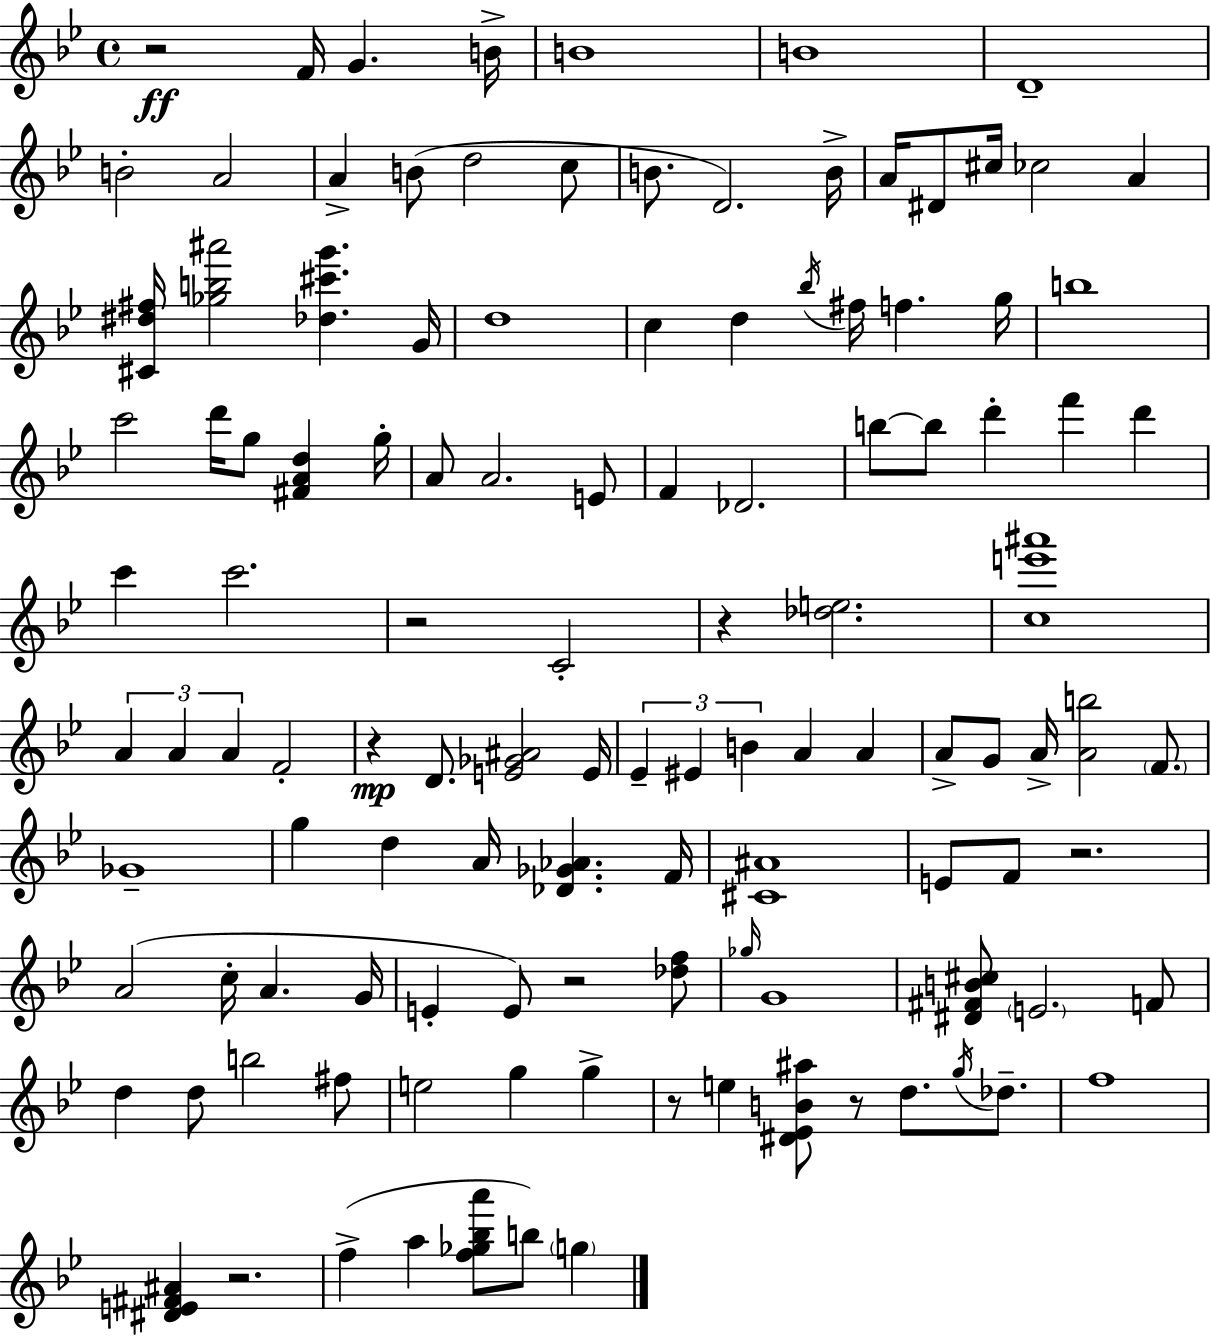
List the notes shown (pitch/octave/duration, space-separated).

R/h F4/s G4/q. B4/s B4/w B4/w D4/w B4/h A4/h A4/q B4/e D5/h C5/e B4/e. D4/h. B4/s A4/s D#4/e C#5/s Cb5/h A4/q [C#4,D#5,F#5]/s [Gb5,B5,A#6]/h [Db5,C#6,G6]/q. G4/s D5/w C5/q D5/q {Bb5/s} F#5/s F5/q. G5/s B5/w C6/h D6/s G5/e [F#4,A4,D5]/q G5/s A4/e A4/h. E4/e F4/q Db4/h. B5/e B5/e D6/q F6/q D6/q C6/q C6/h. R/h C4/h R/q [Db5,E5]/h. [C5,E6,A#6]/w 3(A4/q A4/q A4/q) F4/h R/q D4/e. [E4,Gb4,A#4]/h E4/s 3(Eb4/q E#4/q B4/q) A4/q A4/q A4/e G4/e A4/s [A4,B5]/h F4/e. Gb4/w G5/q D5/q A4/s [Db4,Gb4,Ab4]/q. F4/s [C#4,A#4]/w E4/e F4/e R/h. A4/h C5/s A4/q. G4/s E4/q E4/e R/h [Db5,F5]/e {Gb5/s} G4/w [D#4,F#4,B4,C#5]/e E4/h. F4/e D5/q D5/e B5/h F#5/e E5/h G5/q G5/q R/e E5/q [D#4,Eb4,B4,A#5]/e R/e D5/e. {G5/s} Db5/e. F5/w [D#4,E4,F#4,A#4]/q R/h. F5/q A5/q [F5,Gb5,Bb5,A6]/e B5/e G5/q